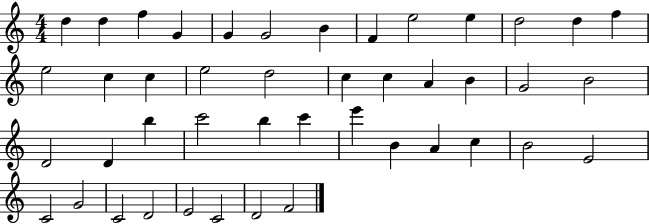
{
  \clef treble
  \numericTimeSignature
  \time 4/4
  \key c \major
  d''4 d''4 f''4 g'4 | g'4 g'2 b'4 | f'4 e''2 e''4 | d''2 d''4 f''4 | \break e''2 c''4 c''4 | e''2 d''2 | c''4 c''4 a'4 b'4 | g'2 b'2 | \break d'2 d'4 b''4 | c'''2 b''4 c'''4 | e'''4 b'4 a'4 c''4 | b'2 e'2 | \break c'2 g'2 | c'2 d'2 | e'2 c'2 | d'2 f'2 | \break \bar "|."
}